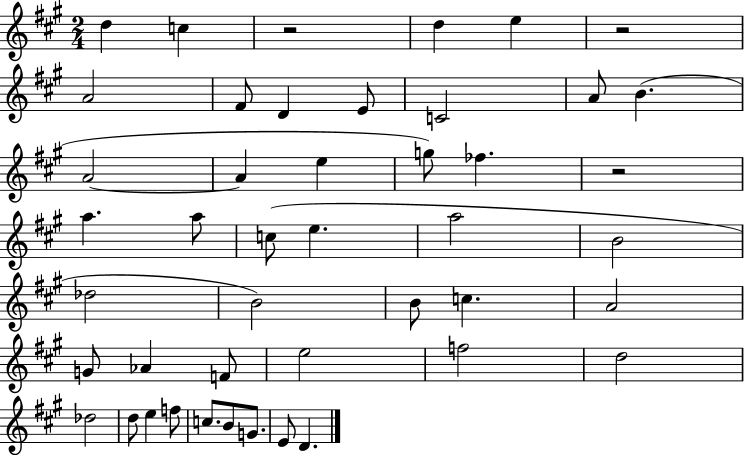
{
  \clef treble
  \numericTimeSignature
  \time 2/4
  \key a \major
  d''4 c''4 | r2 | d''4 e''4 | r2 | \break a'2 | fis'8 d'4 e'8 | c'2 | a'8 b'4.( | \break a'2~ | a'4 e''4 | g''8) fes''4. | r2 | \break a''4. a''8 | c''8( e''4. | a''2 | b'2 | \break des''2 | b'2) | b'8 c''4. | a'2 | \break g'8 aes'4 f'8 | e''2 | f''2 | d''2 | \break des''2 | d''8 e''4 f''8 | c''8. b'8 g'8. | e'8 d'4. | \break \bar "|."
}